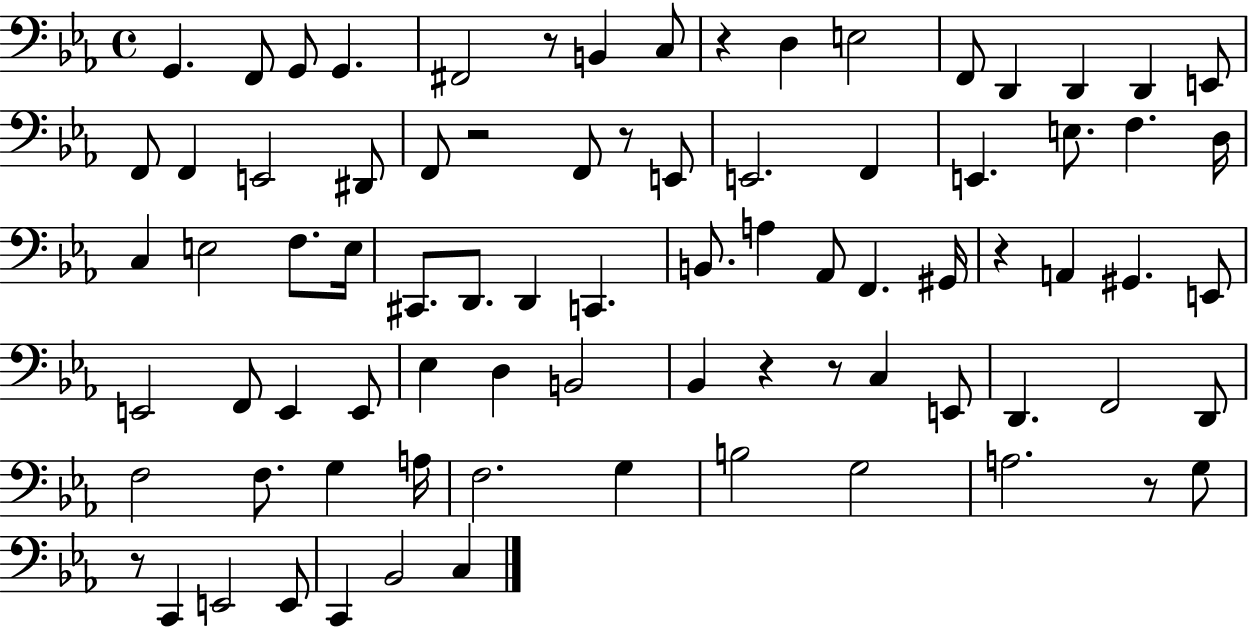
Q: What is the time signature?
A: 4/4